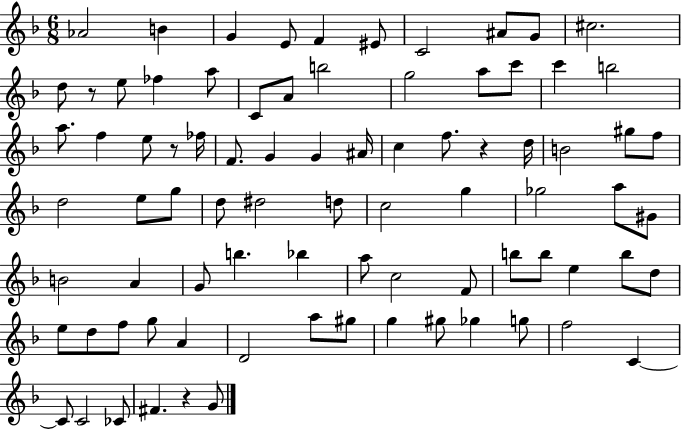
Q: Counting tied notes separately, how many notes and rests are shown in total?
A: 83